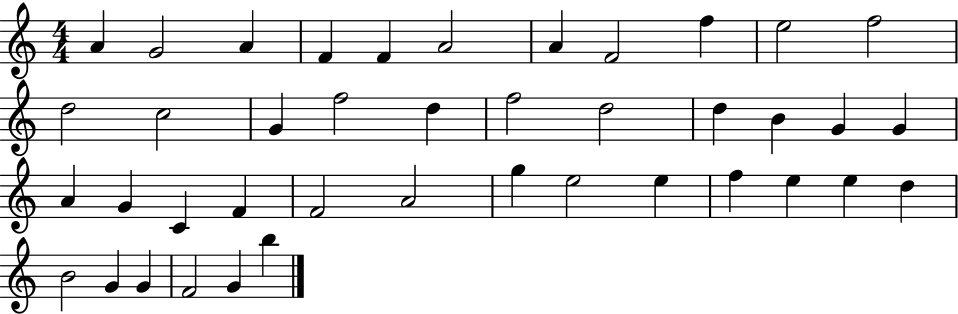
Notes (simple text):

A4/q G4/h A4/q F4/q F4/q A4/h A4/q F4/h F5/q E5/h F5/h D5/h C5/h G4/q F5/h D5/q F5/h D5/h D5/q B4/q G4/q G4/q A4/q G4/q C4/q F4/q F4/h A4/h G5/q E5/h E5/q F5/q E5/q E5/q D5/q B4/h G4/q G4/q F4/h G4/q B5/q